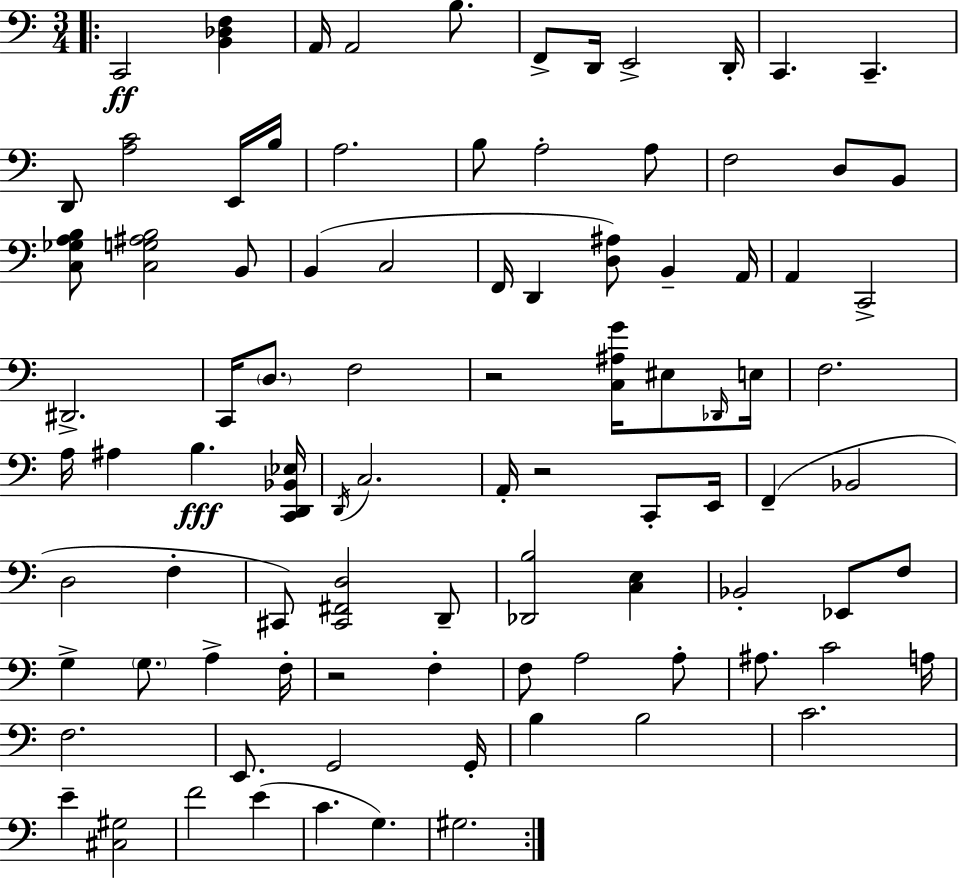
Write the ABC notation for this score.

X:1
T:
M:3/4
L:1/8
K:Am clef=bass
|: !ff!C,,4 [B,,_D,F,]2 | A,,/2 A,,4 B,3/2 | !accent!F,, D,,/2 !accent!E,,4 .D,,/2 | C,,3 !tenuto!C,,3 |
D,, [A,C]4 E,,/2 B,/2 | A,6 | B, .A,4 A, | F,4 D, B,, |
[C,_G,A,B,] [C,=G,^A,B,]4 B,, | (B,,2 C,4 | F,,/2 D,,2 [D,^A,]) !tenuto!B,,2 =A,,/2 | A,,2 !accent!C,,4 |
!accent!^D,,6 | C,,/2 D,3/2 F,4 | z4 [C,^A,G]/2 ^E, {_D,,/2} =E,/2 | F,6 |
A,/2 ^A,2 !fff!B,3 [C,,D,,_B,,_E,]/2 | {/D,,/2} C,6 | .A,,/2 z4 .C,, E,,/2 | (!tenuto!F,,2 _B,,4 |
D,4 .F,2 | ^C,,) [^C,,^F,,D,]4 !tenuto!D,, | [_D,,B,]4 [C,E,]2 | ._B,,4 _E,, F, |
!accent!G,2 G,3/2 !accent!A,2 .F,/2 | z4 .F,2 | F, A,4 .A, | ^A,3/2 C4 =A,/2 |
F,6 | E,,3/2 G,,4 .G,,/2 | B,2 B,4 | C6 |
!tenuto!E2 [^C,^G,]4 | F4 (E2 | C3 G,3) | ^G,6 :|